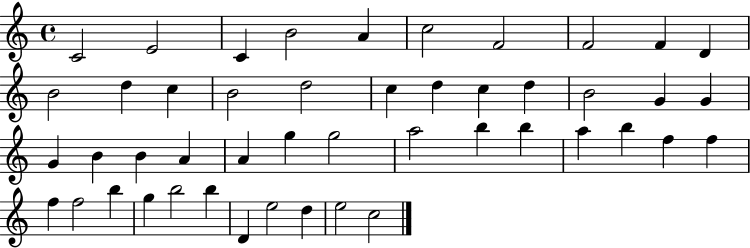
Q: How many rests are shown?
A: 0